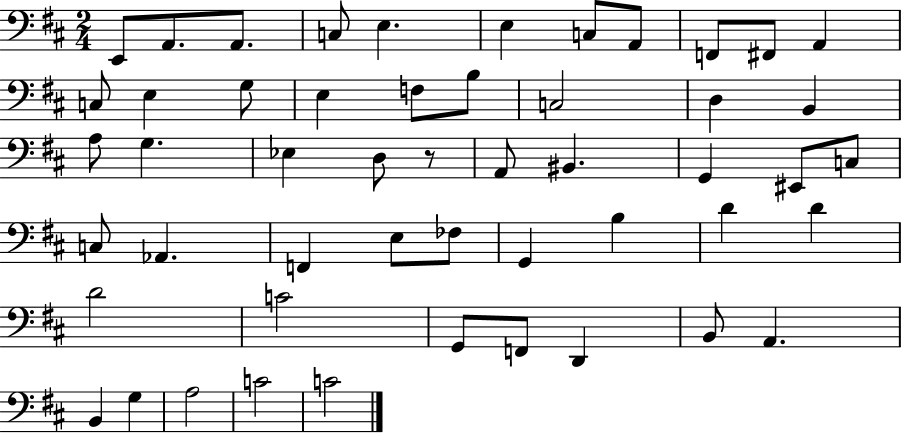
{
  \clef bass
  \numericTimeSignature
  \time 2/4
  \key d \major
  e,8 a,8. a,8. | c8 e4. | e4 c8 a,8 | f,8 fis,8 a,4 | \break c8 e4 g8 | e4 f8 b8 | c2 | d4 b,4 | \break a8 g4. | ees4 d8 r8 | a,8 bis,4. | g,4 eis,8 c8 | \break c8 aes,4. | f,4 e8 fes8 | g,4 b4 | d'4 d'4 | \break d'2 | c'2 | g,8 f,8 d,4 | b,8 a,4. | \break b,4 g4 | a2 | c'2 | c'2 | \break \bar "|."
}